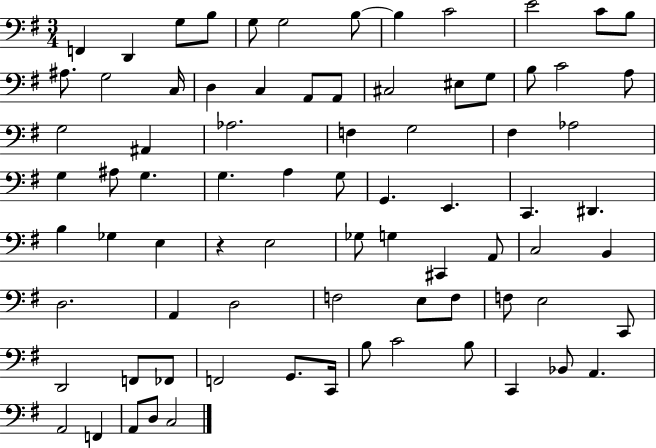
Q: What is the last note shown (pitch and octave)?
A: C3